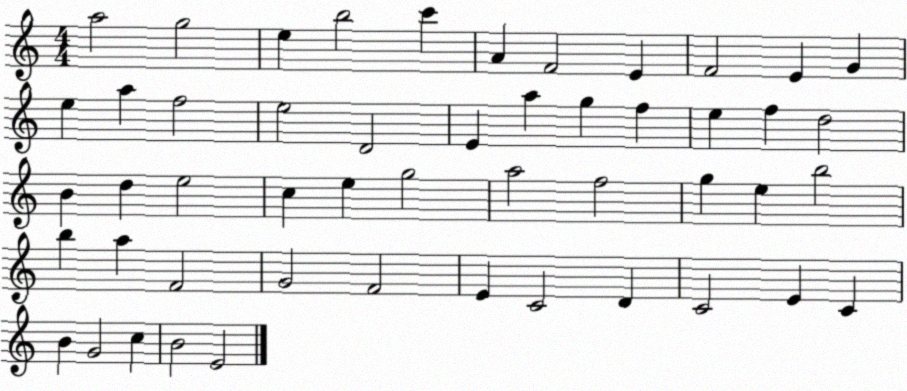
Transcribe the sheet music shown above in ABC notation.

X:1
T:
M:4/4
L:1/8
K:C
a4 g4 | e2 b4 c'2 | A2 F4 E2 | F4 E2 G2 |
e2 a2 f4 | e4 D4 | E2 a2 g2 f2 | e2 f2 d4 |
B2 d2 e4 | c2 e2 g4 | a4 f4 | g2 e2 b4 |
b2 a2 F4 | G4 F4 | E2 C4 D2 | C4 E2 C2 |
B2 G4 c2 | B4 E4 |]